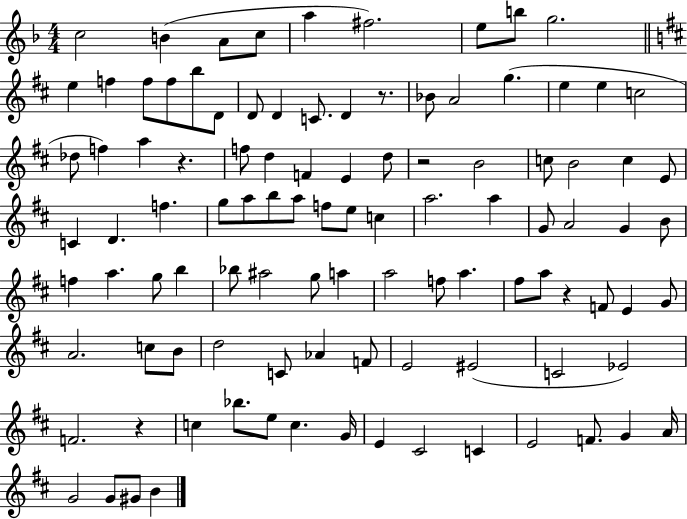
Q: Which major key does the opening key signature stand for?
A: F major